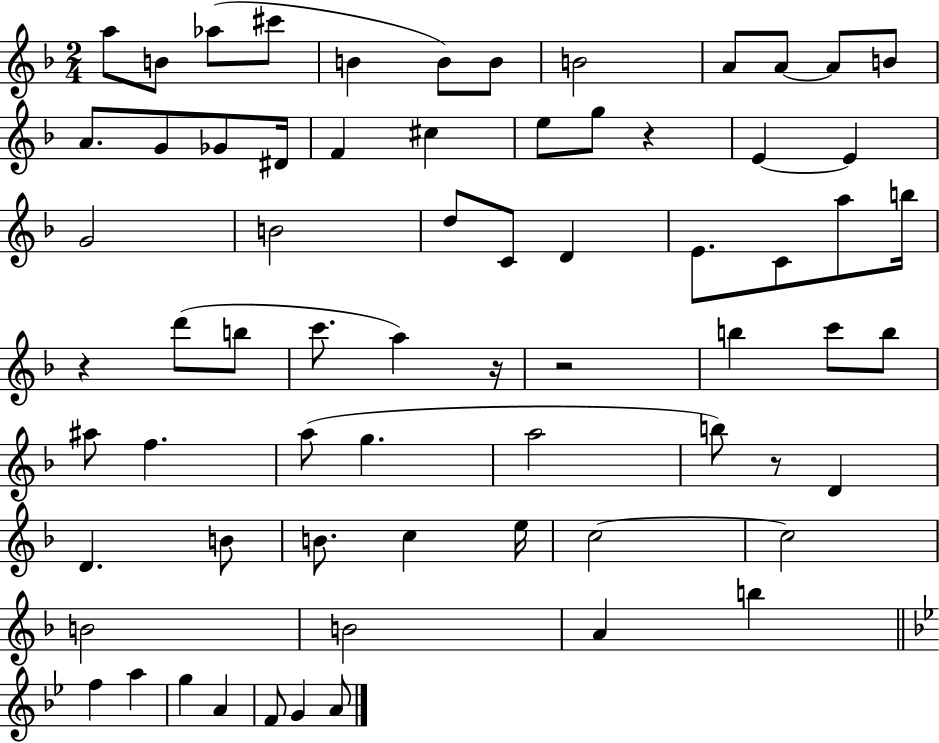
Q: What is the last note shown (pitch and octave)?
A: A4